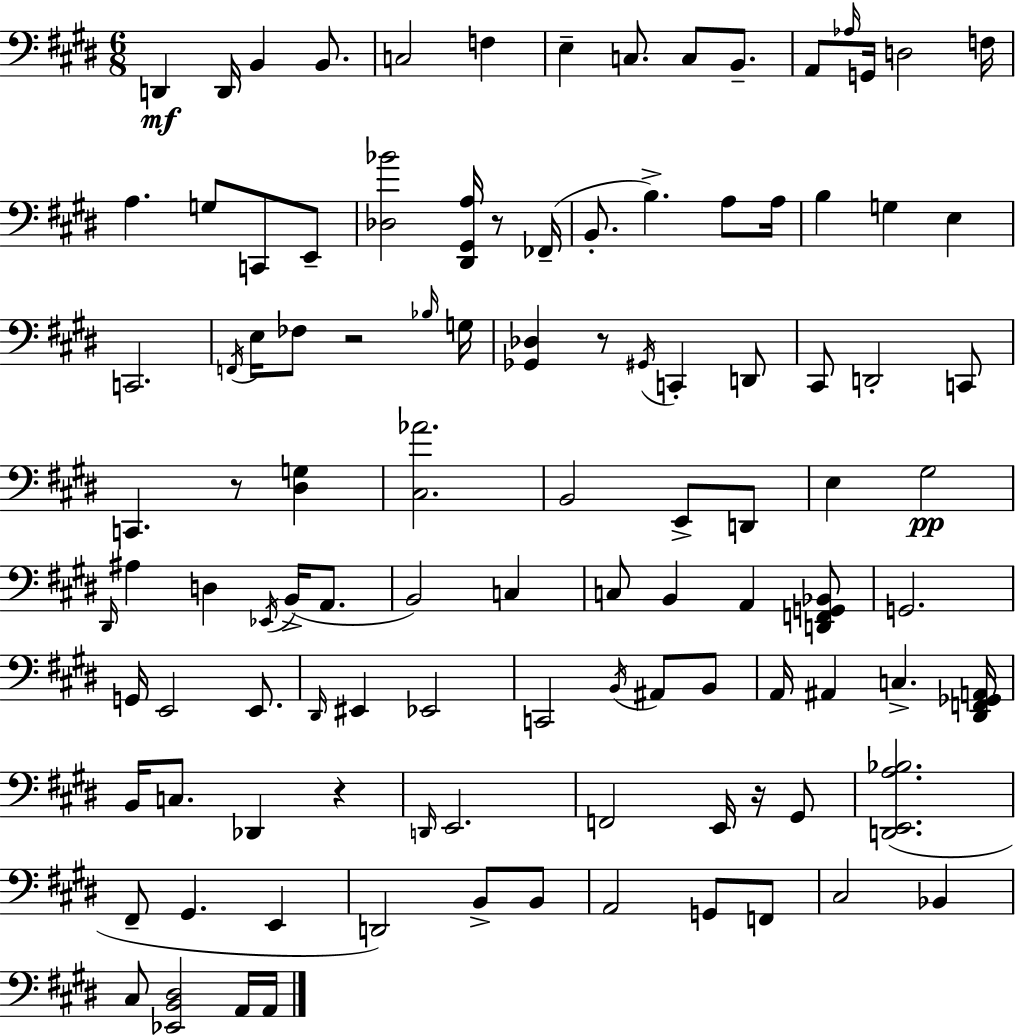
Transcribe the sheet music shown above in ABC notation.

X:1
T:
M:6/8
L:1/8
K:E clef=bass
!mf!=D,,2 =D,,/2 B,,2 B,,3/2 | =C,4 =F,2 | !tenuto!E,2 =C,3/2 =C, !tenuto!B,,3/2 | A,, {_A,/2} =G,,/2 =D,4 =F,/2 |
A,3 =G, =C,, !tenuto!E,, | [_D,_B]4 [^D,,G,,A,]/2 z (!tenuto!_F,,/2 | .B,,3/2 !accent!B,3) A, A,/2 | B,2 =G,2 E,2 |
=C,,6 | {/=F,,/2} E,/2 _F, z4 {_B,/2} =G,/2 | [_G,,_D,]2 z {/^G,,/2} .=C,,2 =D,, | C,, .=D,,4 =C,, |
=C,,3 z [D,=G,]2 | [C,_A]6 | B,,4 !accent!E,, =D,, | E,2 !pp!G,4 |
{D,,/2} ^A,2 =D,2 {/_E,,/2} (!accent!B,,/2 =A,,3/2 | B,,4) =C,2 | =C, B,,2 A,,2 [=D,,=F,,=G,,_B,,] | =G,,6 |
=G,,/2 E,,4 E,,3/2 | {D,,/2} ^E,,2 _E,,4 | =C,,4 {/B,,/2} ^A,, B,, | A,,/2 ^A,,2 !accent!=C,3 [D,,=F,,_G,,=A,,]/2 |
B,,/2 =C,3/2 _D,,2 z2 | {=D,,/2} E,,6 | =F,,4 E,,/2 z/2 G,, | ([=D,,E,,A,_B,]6 |
!tenuto!F,, G,,3 E,,2 | =D,,4) !accent!B,, B,, | A,,4 =G,, =F,, | C,4 _B,,2 |
C, [_E,,B,,D,]4 A,,/2 A,,/2 |]